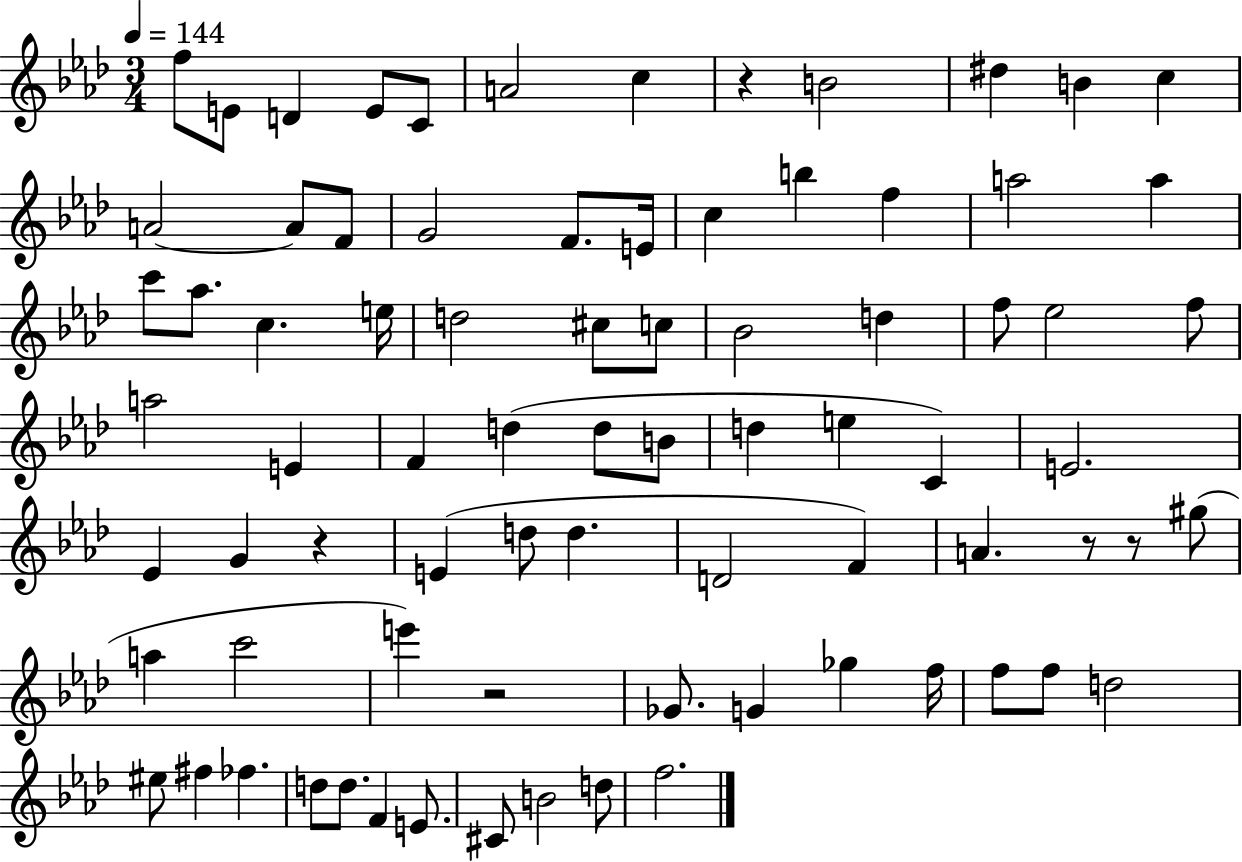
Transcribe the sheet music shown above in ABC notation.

X:1
T:
M:3/4
L:1/8
Q:1/4=144
K:Ab
f =E =D2 =E C | =A4 c2 | z2 =B4 | ^d2 =B2 c2 |
=A4- =A F | G4 F3/2 =E/2 | c2 =b2 f2 | =a4 =a2 |
c' a3/2 c3 =e/2 | =d4 ^c =c | B4 =d2 | f e4 f |
=a4 =E2 | F2 (=d2 =d =B | =d2 =e2 C2) | =E6 |
E2 G2 z2 | (=E2 =d =d3 | =D4 F2) | =A3 z z (^g |
=a2 c'4 | =e'2) z4 | _G3/2 =G2 _g2 f/2 | f f =d4 |
^e ^f2 _f3 | =d =d3/2 F2 =E3/2 | ^C =B4 =d | f6 |]